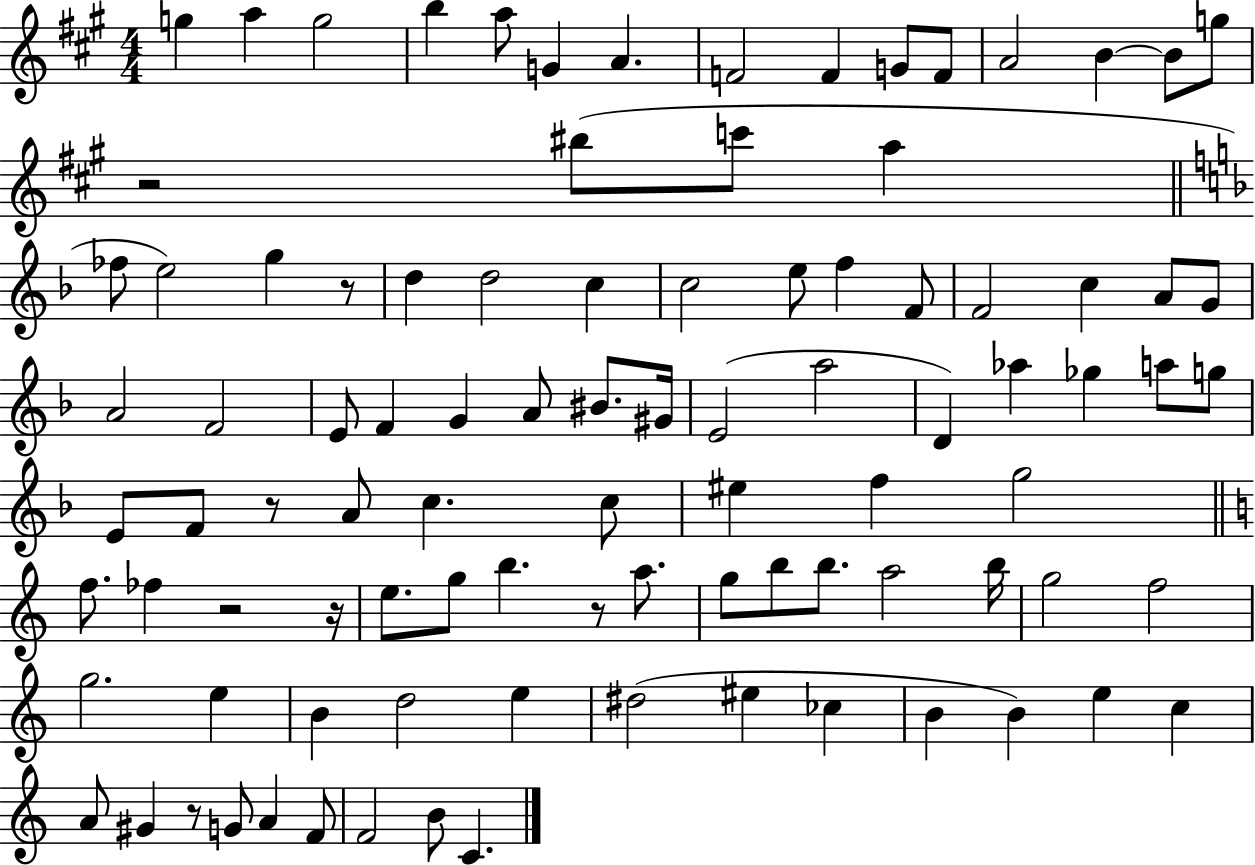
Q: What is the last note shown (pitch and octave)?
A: C4